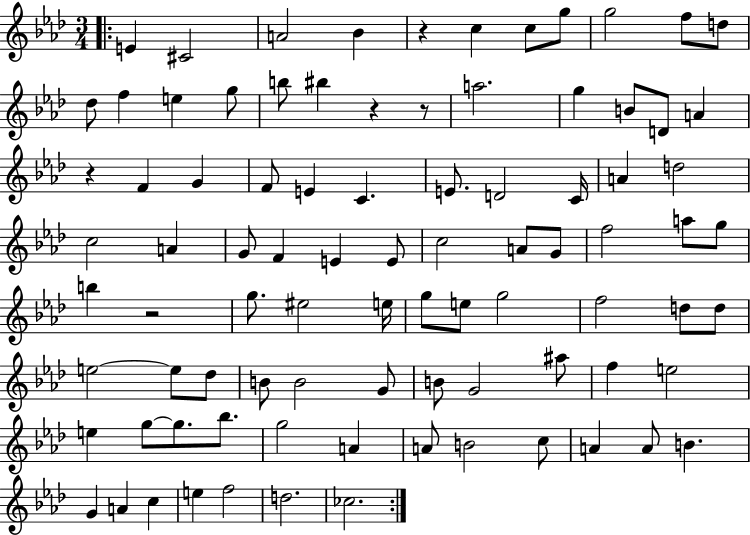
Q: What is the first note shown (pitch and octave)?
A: E4